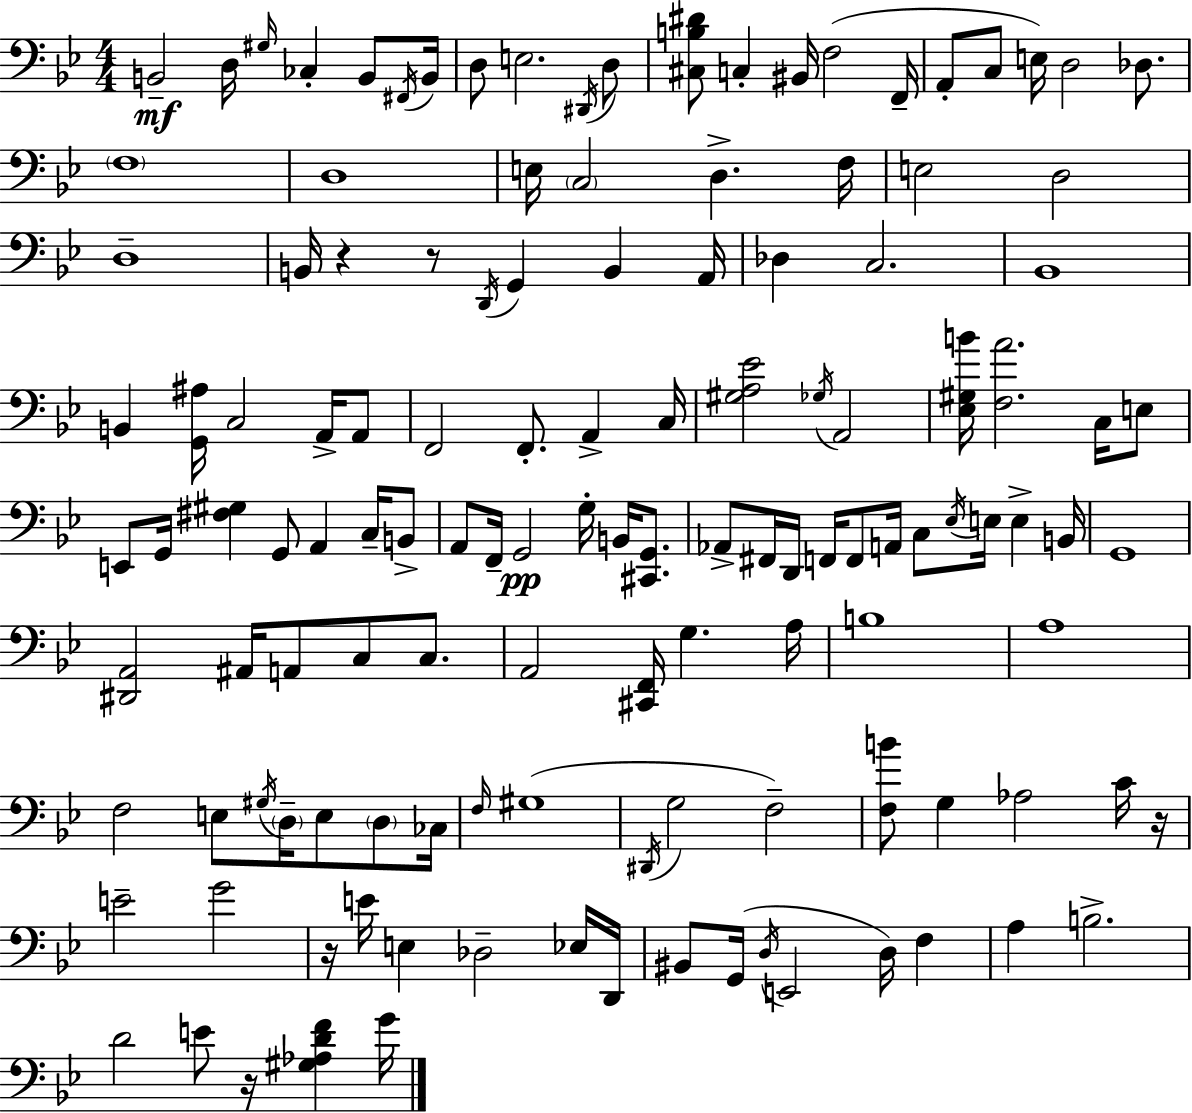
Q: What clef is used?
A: bass